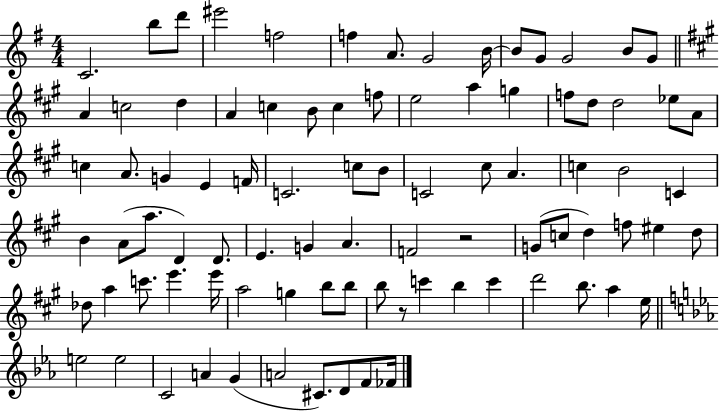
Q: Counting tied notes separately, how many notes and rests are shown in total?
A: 88